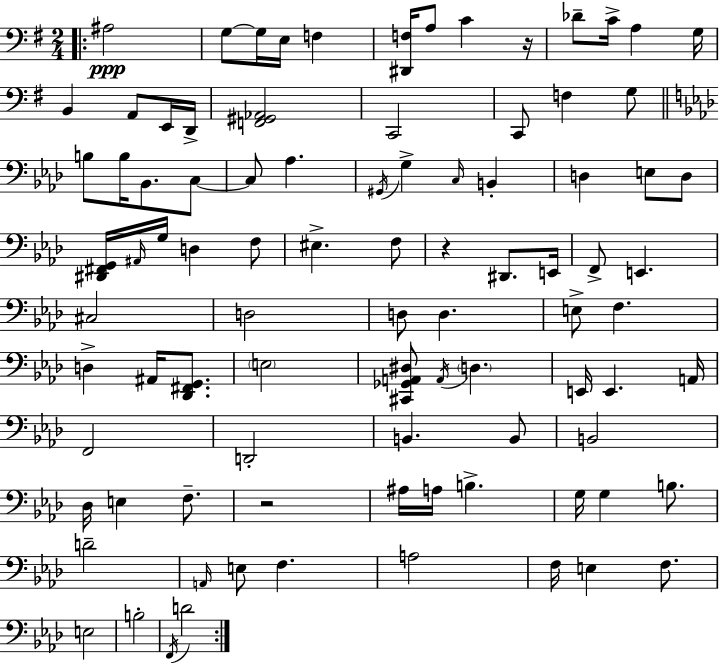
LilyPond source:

{
  \clef bass
  \numericTimeSignature
  \time 2/4
  \key g \major
  \repeat volta 2 { \bar ".|:" ais2\ppp | g8~ g16 e16 f4 | <dis, f>16 a8 c'4 r16 | des'8-- c'16-> a4 g16 | \break b,4 a,8 e,16 d,16-> | <f, gis, aes,>2 | c,2 | c,8 f4 g8 | \break \bar "||" \break \key aes \major b8 b16 bes,8. c8~ | c8 aes4. | \acciaccatura { gis,16 } g4-> \grace { c16 } b,4-. | d4 e8 d8 | \break <dis, fis, g,>16 \grace { ais,16 } g16 d4 f8 | eis4.-> f8 | r4 dis,8. e,16 | f,8-> e,4. | \break cis2 | d2 | d8 d4. | e8-> f4. | \break d4-> ais,16 <des, fis, g,>8. | \parenthesize e2 | <cis, ges, a, dis>8 \acciaccatura { a,16 } \parenthesize d4. | e,16 e,4. a,16 | \break f,2 | d,2-. | b,4. b,8 | b,2 | \break des16 e4 f8.-- | r2 | ais16 a16 b4.-> | g16 g4 b8. | \break d'2-- | \grace { a,16 } e8 f4. | a2 | f16 e4 f8. | \break e2 | b2-. | \acciaccatura { f,16 } d'2 | }
}